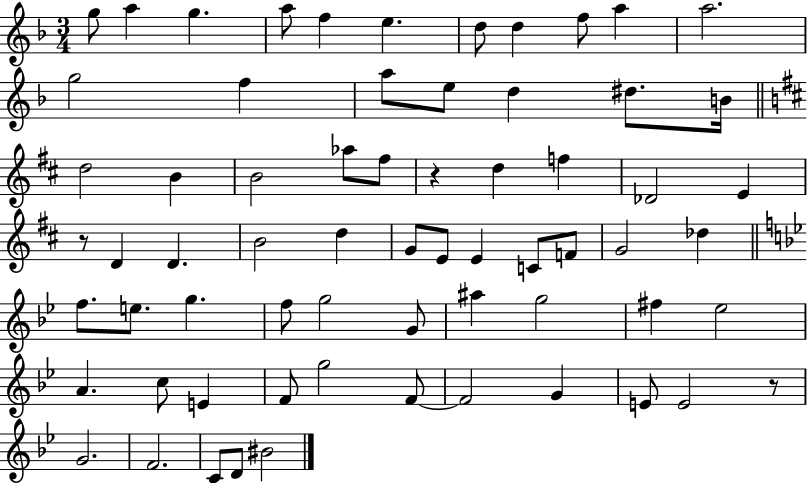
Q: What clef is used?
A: treble